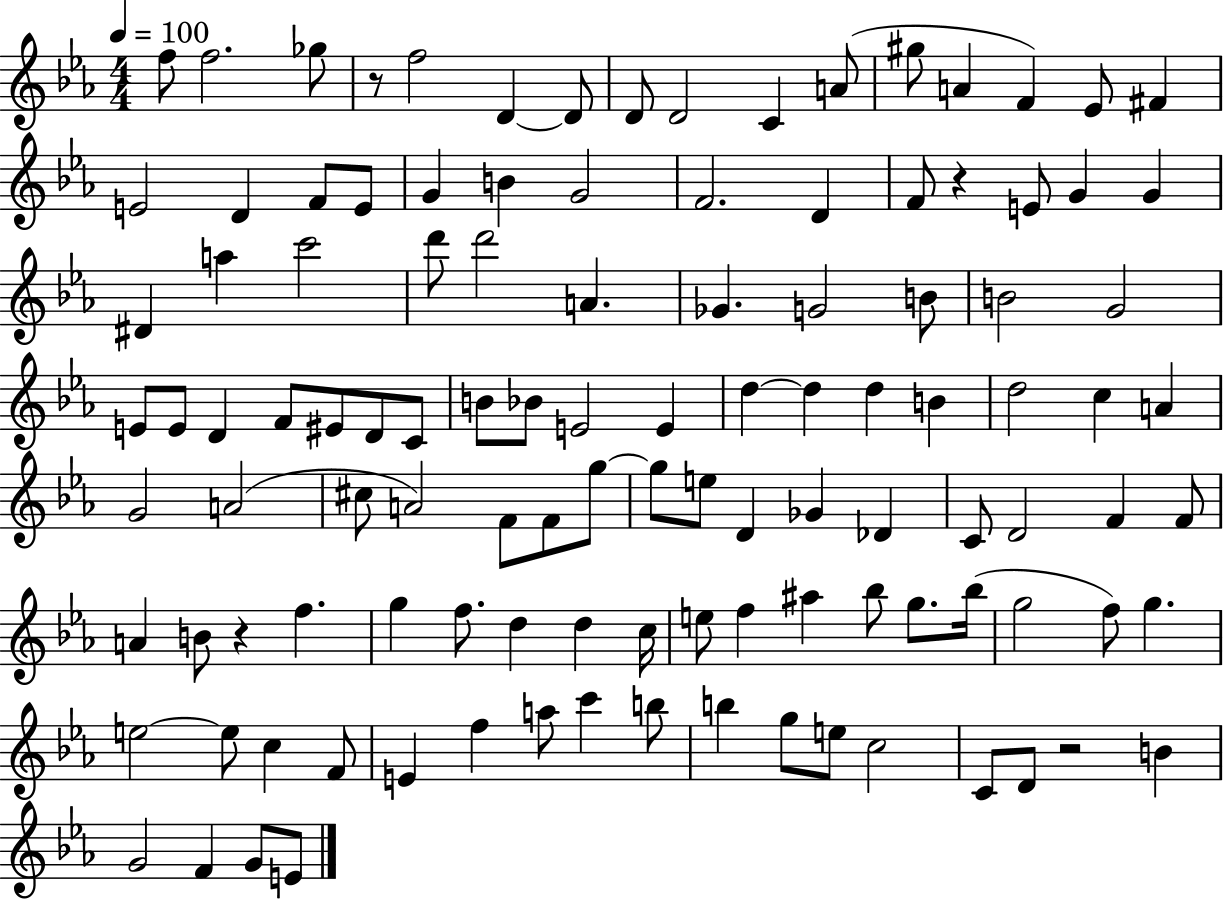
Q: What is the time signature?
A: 4/4